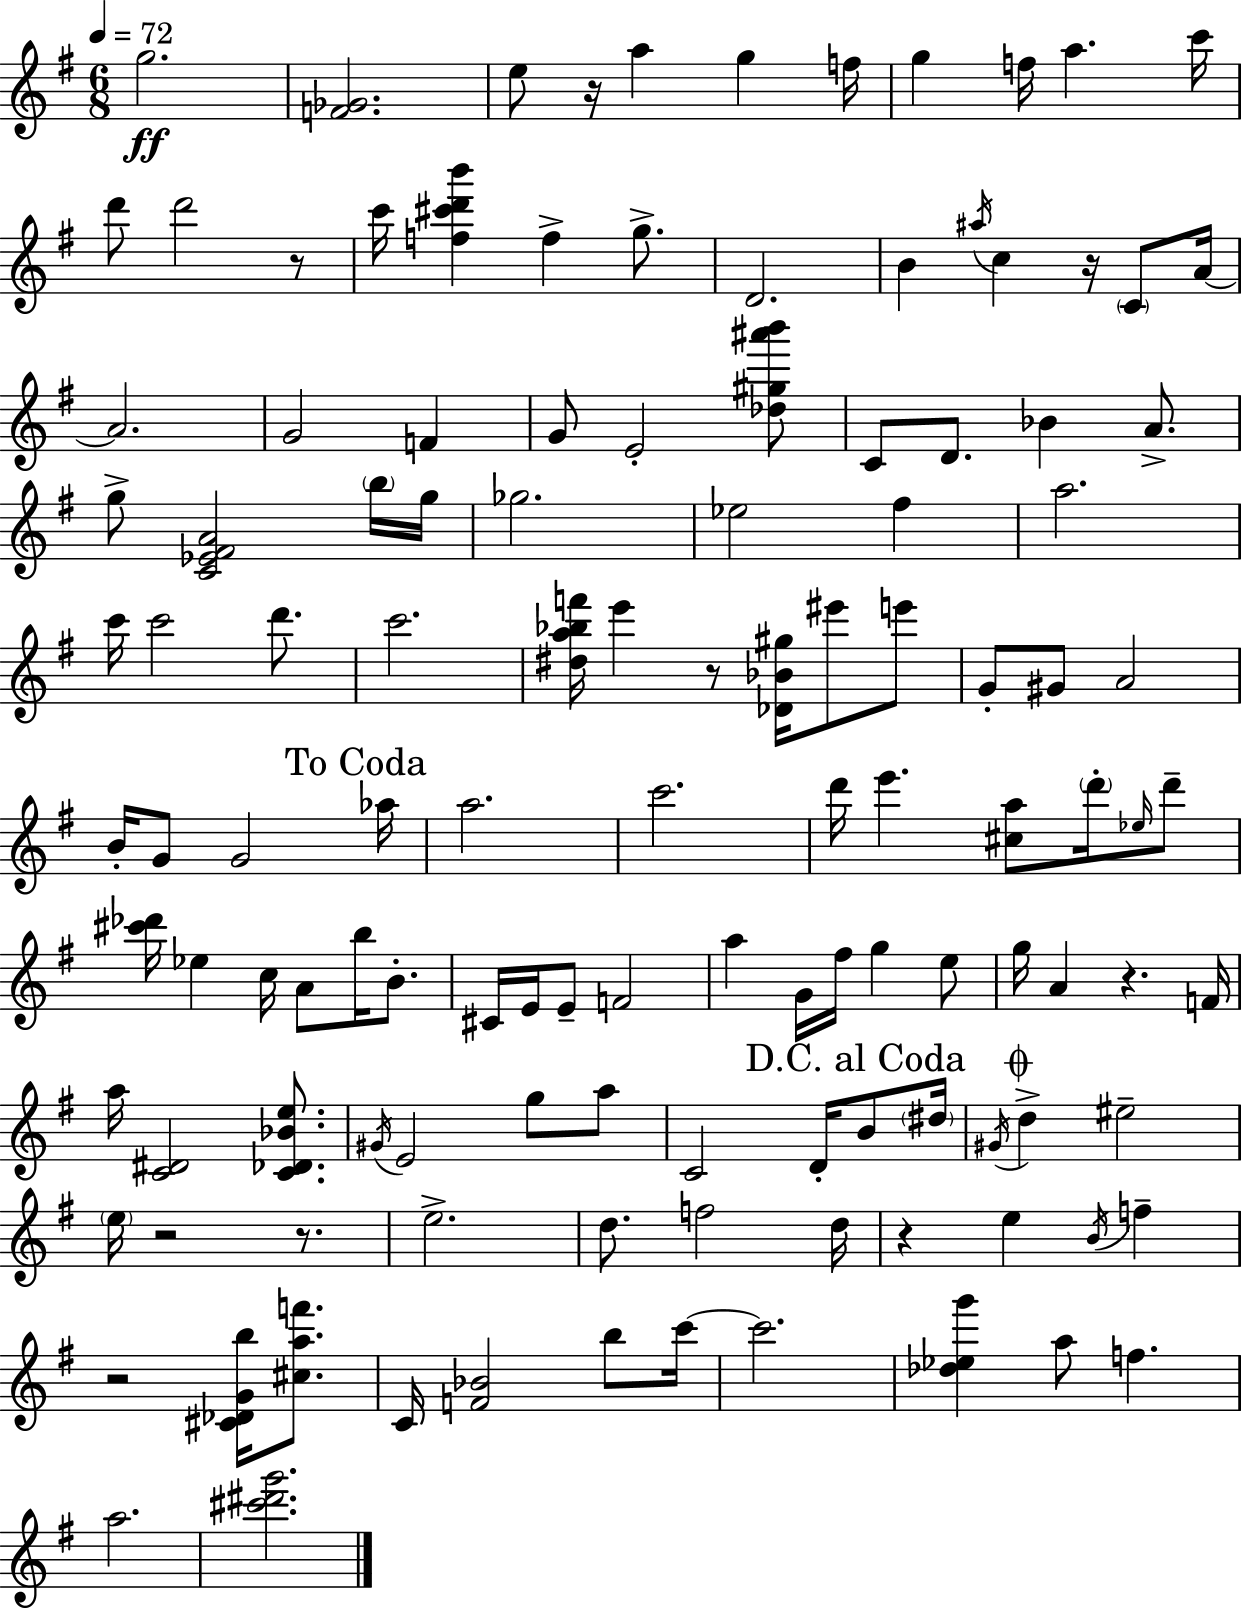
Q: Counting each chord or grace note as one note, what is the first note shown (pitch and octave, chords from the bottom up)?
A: G5